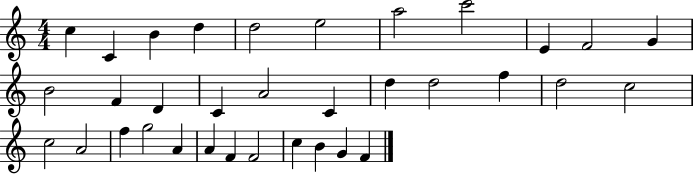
X:1
T:
M:4/4
L:1/8
K:C
c2 C2 B2 d2 | d4 e4 | a4 c'4 | E2 F4 G2 |
B4 F2 D2 | C2 A4 C2 | d2 d4 f2 | d4 c4 |
c4 A4 | f2 g4 A2 | A2 F2 F4 | c2 B2 G2 F2 |]